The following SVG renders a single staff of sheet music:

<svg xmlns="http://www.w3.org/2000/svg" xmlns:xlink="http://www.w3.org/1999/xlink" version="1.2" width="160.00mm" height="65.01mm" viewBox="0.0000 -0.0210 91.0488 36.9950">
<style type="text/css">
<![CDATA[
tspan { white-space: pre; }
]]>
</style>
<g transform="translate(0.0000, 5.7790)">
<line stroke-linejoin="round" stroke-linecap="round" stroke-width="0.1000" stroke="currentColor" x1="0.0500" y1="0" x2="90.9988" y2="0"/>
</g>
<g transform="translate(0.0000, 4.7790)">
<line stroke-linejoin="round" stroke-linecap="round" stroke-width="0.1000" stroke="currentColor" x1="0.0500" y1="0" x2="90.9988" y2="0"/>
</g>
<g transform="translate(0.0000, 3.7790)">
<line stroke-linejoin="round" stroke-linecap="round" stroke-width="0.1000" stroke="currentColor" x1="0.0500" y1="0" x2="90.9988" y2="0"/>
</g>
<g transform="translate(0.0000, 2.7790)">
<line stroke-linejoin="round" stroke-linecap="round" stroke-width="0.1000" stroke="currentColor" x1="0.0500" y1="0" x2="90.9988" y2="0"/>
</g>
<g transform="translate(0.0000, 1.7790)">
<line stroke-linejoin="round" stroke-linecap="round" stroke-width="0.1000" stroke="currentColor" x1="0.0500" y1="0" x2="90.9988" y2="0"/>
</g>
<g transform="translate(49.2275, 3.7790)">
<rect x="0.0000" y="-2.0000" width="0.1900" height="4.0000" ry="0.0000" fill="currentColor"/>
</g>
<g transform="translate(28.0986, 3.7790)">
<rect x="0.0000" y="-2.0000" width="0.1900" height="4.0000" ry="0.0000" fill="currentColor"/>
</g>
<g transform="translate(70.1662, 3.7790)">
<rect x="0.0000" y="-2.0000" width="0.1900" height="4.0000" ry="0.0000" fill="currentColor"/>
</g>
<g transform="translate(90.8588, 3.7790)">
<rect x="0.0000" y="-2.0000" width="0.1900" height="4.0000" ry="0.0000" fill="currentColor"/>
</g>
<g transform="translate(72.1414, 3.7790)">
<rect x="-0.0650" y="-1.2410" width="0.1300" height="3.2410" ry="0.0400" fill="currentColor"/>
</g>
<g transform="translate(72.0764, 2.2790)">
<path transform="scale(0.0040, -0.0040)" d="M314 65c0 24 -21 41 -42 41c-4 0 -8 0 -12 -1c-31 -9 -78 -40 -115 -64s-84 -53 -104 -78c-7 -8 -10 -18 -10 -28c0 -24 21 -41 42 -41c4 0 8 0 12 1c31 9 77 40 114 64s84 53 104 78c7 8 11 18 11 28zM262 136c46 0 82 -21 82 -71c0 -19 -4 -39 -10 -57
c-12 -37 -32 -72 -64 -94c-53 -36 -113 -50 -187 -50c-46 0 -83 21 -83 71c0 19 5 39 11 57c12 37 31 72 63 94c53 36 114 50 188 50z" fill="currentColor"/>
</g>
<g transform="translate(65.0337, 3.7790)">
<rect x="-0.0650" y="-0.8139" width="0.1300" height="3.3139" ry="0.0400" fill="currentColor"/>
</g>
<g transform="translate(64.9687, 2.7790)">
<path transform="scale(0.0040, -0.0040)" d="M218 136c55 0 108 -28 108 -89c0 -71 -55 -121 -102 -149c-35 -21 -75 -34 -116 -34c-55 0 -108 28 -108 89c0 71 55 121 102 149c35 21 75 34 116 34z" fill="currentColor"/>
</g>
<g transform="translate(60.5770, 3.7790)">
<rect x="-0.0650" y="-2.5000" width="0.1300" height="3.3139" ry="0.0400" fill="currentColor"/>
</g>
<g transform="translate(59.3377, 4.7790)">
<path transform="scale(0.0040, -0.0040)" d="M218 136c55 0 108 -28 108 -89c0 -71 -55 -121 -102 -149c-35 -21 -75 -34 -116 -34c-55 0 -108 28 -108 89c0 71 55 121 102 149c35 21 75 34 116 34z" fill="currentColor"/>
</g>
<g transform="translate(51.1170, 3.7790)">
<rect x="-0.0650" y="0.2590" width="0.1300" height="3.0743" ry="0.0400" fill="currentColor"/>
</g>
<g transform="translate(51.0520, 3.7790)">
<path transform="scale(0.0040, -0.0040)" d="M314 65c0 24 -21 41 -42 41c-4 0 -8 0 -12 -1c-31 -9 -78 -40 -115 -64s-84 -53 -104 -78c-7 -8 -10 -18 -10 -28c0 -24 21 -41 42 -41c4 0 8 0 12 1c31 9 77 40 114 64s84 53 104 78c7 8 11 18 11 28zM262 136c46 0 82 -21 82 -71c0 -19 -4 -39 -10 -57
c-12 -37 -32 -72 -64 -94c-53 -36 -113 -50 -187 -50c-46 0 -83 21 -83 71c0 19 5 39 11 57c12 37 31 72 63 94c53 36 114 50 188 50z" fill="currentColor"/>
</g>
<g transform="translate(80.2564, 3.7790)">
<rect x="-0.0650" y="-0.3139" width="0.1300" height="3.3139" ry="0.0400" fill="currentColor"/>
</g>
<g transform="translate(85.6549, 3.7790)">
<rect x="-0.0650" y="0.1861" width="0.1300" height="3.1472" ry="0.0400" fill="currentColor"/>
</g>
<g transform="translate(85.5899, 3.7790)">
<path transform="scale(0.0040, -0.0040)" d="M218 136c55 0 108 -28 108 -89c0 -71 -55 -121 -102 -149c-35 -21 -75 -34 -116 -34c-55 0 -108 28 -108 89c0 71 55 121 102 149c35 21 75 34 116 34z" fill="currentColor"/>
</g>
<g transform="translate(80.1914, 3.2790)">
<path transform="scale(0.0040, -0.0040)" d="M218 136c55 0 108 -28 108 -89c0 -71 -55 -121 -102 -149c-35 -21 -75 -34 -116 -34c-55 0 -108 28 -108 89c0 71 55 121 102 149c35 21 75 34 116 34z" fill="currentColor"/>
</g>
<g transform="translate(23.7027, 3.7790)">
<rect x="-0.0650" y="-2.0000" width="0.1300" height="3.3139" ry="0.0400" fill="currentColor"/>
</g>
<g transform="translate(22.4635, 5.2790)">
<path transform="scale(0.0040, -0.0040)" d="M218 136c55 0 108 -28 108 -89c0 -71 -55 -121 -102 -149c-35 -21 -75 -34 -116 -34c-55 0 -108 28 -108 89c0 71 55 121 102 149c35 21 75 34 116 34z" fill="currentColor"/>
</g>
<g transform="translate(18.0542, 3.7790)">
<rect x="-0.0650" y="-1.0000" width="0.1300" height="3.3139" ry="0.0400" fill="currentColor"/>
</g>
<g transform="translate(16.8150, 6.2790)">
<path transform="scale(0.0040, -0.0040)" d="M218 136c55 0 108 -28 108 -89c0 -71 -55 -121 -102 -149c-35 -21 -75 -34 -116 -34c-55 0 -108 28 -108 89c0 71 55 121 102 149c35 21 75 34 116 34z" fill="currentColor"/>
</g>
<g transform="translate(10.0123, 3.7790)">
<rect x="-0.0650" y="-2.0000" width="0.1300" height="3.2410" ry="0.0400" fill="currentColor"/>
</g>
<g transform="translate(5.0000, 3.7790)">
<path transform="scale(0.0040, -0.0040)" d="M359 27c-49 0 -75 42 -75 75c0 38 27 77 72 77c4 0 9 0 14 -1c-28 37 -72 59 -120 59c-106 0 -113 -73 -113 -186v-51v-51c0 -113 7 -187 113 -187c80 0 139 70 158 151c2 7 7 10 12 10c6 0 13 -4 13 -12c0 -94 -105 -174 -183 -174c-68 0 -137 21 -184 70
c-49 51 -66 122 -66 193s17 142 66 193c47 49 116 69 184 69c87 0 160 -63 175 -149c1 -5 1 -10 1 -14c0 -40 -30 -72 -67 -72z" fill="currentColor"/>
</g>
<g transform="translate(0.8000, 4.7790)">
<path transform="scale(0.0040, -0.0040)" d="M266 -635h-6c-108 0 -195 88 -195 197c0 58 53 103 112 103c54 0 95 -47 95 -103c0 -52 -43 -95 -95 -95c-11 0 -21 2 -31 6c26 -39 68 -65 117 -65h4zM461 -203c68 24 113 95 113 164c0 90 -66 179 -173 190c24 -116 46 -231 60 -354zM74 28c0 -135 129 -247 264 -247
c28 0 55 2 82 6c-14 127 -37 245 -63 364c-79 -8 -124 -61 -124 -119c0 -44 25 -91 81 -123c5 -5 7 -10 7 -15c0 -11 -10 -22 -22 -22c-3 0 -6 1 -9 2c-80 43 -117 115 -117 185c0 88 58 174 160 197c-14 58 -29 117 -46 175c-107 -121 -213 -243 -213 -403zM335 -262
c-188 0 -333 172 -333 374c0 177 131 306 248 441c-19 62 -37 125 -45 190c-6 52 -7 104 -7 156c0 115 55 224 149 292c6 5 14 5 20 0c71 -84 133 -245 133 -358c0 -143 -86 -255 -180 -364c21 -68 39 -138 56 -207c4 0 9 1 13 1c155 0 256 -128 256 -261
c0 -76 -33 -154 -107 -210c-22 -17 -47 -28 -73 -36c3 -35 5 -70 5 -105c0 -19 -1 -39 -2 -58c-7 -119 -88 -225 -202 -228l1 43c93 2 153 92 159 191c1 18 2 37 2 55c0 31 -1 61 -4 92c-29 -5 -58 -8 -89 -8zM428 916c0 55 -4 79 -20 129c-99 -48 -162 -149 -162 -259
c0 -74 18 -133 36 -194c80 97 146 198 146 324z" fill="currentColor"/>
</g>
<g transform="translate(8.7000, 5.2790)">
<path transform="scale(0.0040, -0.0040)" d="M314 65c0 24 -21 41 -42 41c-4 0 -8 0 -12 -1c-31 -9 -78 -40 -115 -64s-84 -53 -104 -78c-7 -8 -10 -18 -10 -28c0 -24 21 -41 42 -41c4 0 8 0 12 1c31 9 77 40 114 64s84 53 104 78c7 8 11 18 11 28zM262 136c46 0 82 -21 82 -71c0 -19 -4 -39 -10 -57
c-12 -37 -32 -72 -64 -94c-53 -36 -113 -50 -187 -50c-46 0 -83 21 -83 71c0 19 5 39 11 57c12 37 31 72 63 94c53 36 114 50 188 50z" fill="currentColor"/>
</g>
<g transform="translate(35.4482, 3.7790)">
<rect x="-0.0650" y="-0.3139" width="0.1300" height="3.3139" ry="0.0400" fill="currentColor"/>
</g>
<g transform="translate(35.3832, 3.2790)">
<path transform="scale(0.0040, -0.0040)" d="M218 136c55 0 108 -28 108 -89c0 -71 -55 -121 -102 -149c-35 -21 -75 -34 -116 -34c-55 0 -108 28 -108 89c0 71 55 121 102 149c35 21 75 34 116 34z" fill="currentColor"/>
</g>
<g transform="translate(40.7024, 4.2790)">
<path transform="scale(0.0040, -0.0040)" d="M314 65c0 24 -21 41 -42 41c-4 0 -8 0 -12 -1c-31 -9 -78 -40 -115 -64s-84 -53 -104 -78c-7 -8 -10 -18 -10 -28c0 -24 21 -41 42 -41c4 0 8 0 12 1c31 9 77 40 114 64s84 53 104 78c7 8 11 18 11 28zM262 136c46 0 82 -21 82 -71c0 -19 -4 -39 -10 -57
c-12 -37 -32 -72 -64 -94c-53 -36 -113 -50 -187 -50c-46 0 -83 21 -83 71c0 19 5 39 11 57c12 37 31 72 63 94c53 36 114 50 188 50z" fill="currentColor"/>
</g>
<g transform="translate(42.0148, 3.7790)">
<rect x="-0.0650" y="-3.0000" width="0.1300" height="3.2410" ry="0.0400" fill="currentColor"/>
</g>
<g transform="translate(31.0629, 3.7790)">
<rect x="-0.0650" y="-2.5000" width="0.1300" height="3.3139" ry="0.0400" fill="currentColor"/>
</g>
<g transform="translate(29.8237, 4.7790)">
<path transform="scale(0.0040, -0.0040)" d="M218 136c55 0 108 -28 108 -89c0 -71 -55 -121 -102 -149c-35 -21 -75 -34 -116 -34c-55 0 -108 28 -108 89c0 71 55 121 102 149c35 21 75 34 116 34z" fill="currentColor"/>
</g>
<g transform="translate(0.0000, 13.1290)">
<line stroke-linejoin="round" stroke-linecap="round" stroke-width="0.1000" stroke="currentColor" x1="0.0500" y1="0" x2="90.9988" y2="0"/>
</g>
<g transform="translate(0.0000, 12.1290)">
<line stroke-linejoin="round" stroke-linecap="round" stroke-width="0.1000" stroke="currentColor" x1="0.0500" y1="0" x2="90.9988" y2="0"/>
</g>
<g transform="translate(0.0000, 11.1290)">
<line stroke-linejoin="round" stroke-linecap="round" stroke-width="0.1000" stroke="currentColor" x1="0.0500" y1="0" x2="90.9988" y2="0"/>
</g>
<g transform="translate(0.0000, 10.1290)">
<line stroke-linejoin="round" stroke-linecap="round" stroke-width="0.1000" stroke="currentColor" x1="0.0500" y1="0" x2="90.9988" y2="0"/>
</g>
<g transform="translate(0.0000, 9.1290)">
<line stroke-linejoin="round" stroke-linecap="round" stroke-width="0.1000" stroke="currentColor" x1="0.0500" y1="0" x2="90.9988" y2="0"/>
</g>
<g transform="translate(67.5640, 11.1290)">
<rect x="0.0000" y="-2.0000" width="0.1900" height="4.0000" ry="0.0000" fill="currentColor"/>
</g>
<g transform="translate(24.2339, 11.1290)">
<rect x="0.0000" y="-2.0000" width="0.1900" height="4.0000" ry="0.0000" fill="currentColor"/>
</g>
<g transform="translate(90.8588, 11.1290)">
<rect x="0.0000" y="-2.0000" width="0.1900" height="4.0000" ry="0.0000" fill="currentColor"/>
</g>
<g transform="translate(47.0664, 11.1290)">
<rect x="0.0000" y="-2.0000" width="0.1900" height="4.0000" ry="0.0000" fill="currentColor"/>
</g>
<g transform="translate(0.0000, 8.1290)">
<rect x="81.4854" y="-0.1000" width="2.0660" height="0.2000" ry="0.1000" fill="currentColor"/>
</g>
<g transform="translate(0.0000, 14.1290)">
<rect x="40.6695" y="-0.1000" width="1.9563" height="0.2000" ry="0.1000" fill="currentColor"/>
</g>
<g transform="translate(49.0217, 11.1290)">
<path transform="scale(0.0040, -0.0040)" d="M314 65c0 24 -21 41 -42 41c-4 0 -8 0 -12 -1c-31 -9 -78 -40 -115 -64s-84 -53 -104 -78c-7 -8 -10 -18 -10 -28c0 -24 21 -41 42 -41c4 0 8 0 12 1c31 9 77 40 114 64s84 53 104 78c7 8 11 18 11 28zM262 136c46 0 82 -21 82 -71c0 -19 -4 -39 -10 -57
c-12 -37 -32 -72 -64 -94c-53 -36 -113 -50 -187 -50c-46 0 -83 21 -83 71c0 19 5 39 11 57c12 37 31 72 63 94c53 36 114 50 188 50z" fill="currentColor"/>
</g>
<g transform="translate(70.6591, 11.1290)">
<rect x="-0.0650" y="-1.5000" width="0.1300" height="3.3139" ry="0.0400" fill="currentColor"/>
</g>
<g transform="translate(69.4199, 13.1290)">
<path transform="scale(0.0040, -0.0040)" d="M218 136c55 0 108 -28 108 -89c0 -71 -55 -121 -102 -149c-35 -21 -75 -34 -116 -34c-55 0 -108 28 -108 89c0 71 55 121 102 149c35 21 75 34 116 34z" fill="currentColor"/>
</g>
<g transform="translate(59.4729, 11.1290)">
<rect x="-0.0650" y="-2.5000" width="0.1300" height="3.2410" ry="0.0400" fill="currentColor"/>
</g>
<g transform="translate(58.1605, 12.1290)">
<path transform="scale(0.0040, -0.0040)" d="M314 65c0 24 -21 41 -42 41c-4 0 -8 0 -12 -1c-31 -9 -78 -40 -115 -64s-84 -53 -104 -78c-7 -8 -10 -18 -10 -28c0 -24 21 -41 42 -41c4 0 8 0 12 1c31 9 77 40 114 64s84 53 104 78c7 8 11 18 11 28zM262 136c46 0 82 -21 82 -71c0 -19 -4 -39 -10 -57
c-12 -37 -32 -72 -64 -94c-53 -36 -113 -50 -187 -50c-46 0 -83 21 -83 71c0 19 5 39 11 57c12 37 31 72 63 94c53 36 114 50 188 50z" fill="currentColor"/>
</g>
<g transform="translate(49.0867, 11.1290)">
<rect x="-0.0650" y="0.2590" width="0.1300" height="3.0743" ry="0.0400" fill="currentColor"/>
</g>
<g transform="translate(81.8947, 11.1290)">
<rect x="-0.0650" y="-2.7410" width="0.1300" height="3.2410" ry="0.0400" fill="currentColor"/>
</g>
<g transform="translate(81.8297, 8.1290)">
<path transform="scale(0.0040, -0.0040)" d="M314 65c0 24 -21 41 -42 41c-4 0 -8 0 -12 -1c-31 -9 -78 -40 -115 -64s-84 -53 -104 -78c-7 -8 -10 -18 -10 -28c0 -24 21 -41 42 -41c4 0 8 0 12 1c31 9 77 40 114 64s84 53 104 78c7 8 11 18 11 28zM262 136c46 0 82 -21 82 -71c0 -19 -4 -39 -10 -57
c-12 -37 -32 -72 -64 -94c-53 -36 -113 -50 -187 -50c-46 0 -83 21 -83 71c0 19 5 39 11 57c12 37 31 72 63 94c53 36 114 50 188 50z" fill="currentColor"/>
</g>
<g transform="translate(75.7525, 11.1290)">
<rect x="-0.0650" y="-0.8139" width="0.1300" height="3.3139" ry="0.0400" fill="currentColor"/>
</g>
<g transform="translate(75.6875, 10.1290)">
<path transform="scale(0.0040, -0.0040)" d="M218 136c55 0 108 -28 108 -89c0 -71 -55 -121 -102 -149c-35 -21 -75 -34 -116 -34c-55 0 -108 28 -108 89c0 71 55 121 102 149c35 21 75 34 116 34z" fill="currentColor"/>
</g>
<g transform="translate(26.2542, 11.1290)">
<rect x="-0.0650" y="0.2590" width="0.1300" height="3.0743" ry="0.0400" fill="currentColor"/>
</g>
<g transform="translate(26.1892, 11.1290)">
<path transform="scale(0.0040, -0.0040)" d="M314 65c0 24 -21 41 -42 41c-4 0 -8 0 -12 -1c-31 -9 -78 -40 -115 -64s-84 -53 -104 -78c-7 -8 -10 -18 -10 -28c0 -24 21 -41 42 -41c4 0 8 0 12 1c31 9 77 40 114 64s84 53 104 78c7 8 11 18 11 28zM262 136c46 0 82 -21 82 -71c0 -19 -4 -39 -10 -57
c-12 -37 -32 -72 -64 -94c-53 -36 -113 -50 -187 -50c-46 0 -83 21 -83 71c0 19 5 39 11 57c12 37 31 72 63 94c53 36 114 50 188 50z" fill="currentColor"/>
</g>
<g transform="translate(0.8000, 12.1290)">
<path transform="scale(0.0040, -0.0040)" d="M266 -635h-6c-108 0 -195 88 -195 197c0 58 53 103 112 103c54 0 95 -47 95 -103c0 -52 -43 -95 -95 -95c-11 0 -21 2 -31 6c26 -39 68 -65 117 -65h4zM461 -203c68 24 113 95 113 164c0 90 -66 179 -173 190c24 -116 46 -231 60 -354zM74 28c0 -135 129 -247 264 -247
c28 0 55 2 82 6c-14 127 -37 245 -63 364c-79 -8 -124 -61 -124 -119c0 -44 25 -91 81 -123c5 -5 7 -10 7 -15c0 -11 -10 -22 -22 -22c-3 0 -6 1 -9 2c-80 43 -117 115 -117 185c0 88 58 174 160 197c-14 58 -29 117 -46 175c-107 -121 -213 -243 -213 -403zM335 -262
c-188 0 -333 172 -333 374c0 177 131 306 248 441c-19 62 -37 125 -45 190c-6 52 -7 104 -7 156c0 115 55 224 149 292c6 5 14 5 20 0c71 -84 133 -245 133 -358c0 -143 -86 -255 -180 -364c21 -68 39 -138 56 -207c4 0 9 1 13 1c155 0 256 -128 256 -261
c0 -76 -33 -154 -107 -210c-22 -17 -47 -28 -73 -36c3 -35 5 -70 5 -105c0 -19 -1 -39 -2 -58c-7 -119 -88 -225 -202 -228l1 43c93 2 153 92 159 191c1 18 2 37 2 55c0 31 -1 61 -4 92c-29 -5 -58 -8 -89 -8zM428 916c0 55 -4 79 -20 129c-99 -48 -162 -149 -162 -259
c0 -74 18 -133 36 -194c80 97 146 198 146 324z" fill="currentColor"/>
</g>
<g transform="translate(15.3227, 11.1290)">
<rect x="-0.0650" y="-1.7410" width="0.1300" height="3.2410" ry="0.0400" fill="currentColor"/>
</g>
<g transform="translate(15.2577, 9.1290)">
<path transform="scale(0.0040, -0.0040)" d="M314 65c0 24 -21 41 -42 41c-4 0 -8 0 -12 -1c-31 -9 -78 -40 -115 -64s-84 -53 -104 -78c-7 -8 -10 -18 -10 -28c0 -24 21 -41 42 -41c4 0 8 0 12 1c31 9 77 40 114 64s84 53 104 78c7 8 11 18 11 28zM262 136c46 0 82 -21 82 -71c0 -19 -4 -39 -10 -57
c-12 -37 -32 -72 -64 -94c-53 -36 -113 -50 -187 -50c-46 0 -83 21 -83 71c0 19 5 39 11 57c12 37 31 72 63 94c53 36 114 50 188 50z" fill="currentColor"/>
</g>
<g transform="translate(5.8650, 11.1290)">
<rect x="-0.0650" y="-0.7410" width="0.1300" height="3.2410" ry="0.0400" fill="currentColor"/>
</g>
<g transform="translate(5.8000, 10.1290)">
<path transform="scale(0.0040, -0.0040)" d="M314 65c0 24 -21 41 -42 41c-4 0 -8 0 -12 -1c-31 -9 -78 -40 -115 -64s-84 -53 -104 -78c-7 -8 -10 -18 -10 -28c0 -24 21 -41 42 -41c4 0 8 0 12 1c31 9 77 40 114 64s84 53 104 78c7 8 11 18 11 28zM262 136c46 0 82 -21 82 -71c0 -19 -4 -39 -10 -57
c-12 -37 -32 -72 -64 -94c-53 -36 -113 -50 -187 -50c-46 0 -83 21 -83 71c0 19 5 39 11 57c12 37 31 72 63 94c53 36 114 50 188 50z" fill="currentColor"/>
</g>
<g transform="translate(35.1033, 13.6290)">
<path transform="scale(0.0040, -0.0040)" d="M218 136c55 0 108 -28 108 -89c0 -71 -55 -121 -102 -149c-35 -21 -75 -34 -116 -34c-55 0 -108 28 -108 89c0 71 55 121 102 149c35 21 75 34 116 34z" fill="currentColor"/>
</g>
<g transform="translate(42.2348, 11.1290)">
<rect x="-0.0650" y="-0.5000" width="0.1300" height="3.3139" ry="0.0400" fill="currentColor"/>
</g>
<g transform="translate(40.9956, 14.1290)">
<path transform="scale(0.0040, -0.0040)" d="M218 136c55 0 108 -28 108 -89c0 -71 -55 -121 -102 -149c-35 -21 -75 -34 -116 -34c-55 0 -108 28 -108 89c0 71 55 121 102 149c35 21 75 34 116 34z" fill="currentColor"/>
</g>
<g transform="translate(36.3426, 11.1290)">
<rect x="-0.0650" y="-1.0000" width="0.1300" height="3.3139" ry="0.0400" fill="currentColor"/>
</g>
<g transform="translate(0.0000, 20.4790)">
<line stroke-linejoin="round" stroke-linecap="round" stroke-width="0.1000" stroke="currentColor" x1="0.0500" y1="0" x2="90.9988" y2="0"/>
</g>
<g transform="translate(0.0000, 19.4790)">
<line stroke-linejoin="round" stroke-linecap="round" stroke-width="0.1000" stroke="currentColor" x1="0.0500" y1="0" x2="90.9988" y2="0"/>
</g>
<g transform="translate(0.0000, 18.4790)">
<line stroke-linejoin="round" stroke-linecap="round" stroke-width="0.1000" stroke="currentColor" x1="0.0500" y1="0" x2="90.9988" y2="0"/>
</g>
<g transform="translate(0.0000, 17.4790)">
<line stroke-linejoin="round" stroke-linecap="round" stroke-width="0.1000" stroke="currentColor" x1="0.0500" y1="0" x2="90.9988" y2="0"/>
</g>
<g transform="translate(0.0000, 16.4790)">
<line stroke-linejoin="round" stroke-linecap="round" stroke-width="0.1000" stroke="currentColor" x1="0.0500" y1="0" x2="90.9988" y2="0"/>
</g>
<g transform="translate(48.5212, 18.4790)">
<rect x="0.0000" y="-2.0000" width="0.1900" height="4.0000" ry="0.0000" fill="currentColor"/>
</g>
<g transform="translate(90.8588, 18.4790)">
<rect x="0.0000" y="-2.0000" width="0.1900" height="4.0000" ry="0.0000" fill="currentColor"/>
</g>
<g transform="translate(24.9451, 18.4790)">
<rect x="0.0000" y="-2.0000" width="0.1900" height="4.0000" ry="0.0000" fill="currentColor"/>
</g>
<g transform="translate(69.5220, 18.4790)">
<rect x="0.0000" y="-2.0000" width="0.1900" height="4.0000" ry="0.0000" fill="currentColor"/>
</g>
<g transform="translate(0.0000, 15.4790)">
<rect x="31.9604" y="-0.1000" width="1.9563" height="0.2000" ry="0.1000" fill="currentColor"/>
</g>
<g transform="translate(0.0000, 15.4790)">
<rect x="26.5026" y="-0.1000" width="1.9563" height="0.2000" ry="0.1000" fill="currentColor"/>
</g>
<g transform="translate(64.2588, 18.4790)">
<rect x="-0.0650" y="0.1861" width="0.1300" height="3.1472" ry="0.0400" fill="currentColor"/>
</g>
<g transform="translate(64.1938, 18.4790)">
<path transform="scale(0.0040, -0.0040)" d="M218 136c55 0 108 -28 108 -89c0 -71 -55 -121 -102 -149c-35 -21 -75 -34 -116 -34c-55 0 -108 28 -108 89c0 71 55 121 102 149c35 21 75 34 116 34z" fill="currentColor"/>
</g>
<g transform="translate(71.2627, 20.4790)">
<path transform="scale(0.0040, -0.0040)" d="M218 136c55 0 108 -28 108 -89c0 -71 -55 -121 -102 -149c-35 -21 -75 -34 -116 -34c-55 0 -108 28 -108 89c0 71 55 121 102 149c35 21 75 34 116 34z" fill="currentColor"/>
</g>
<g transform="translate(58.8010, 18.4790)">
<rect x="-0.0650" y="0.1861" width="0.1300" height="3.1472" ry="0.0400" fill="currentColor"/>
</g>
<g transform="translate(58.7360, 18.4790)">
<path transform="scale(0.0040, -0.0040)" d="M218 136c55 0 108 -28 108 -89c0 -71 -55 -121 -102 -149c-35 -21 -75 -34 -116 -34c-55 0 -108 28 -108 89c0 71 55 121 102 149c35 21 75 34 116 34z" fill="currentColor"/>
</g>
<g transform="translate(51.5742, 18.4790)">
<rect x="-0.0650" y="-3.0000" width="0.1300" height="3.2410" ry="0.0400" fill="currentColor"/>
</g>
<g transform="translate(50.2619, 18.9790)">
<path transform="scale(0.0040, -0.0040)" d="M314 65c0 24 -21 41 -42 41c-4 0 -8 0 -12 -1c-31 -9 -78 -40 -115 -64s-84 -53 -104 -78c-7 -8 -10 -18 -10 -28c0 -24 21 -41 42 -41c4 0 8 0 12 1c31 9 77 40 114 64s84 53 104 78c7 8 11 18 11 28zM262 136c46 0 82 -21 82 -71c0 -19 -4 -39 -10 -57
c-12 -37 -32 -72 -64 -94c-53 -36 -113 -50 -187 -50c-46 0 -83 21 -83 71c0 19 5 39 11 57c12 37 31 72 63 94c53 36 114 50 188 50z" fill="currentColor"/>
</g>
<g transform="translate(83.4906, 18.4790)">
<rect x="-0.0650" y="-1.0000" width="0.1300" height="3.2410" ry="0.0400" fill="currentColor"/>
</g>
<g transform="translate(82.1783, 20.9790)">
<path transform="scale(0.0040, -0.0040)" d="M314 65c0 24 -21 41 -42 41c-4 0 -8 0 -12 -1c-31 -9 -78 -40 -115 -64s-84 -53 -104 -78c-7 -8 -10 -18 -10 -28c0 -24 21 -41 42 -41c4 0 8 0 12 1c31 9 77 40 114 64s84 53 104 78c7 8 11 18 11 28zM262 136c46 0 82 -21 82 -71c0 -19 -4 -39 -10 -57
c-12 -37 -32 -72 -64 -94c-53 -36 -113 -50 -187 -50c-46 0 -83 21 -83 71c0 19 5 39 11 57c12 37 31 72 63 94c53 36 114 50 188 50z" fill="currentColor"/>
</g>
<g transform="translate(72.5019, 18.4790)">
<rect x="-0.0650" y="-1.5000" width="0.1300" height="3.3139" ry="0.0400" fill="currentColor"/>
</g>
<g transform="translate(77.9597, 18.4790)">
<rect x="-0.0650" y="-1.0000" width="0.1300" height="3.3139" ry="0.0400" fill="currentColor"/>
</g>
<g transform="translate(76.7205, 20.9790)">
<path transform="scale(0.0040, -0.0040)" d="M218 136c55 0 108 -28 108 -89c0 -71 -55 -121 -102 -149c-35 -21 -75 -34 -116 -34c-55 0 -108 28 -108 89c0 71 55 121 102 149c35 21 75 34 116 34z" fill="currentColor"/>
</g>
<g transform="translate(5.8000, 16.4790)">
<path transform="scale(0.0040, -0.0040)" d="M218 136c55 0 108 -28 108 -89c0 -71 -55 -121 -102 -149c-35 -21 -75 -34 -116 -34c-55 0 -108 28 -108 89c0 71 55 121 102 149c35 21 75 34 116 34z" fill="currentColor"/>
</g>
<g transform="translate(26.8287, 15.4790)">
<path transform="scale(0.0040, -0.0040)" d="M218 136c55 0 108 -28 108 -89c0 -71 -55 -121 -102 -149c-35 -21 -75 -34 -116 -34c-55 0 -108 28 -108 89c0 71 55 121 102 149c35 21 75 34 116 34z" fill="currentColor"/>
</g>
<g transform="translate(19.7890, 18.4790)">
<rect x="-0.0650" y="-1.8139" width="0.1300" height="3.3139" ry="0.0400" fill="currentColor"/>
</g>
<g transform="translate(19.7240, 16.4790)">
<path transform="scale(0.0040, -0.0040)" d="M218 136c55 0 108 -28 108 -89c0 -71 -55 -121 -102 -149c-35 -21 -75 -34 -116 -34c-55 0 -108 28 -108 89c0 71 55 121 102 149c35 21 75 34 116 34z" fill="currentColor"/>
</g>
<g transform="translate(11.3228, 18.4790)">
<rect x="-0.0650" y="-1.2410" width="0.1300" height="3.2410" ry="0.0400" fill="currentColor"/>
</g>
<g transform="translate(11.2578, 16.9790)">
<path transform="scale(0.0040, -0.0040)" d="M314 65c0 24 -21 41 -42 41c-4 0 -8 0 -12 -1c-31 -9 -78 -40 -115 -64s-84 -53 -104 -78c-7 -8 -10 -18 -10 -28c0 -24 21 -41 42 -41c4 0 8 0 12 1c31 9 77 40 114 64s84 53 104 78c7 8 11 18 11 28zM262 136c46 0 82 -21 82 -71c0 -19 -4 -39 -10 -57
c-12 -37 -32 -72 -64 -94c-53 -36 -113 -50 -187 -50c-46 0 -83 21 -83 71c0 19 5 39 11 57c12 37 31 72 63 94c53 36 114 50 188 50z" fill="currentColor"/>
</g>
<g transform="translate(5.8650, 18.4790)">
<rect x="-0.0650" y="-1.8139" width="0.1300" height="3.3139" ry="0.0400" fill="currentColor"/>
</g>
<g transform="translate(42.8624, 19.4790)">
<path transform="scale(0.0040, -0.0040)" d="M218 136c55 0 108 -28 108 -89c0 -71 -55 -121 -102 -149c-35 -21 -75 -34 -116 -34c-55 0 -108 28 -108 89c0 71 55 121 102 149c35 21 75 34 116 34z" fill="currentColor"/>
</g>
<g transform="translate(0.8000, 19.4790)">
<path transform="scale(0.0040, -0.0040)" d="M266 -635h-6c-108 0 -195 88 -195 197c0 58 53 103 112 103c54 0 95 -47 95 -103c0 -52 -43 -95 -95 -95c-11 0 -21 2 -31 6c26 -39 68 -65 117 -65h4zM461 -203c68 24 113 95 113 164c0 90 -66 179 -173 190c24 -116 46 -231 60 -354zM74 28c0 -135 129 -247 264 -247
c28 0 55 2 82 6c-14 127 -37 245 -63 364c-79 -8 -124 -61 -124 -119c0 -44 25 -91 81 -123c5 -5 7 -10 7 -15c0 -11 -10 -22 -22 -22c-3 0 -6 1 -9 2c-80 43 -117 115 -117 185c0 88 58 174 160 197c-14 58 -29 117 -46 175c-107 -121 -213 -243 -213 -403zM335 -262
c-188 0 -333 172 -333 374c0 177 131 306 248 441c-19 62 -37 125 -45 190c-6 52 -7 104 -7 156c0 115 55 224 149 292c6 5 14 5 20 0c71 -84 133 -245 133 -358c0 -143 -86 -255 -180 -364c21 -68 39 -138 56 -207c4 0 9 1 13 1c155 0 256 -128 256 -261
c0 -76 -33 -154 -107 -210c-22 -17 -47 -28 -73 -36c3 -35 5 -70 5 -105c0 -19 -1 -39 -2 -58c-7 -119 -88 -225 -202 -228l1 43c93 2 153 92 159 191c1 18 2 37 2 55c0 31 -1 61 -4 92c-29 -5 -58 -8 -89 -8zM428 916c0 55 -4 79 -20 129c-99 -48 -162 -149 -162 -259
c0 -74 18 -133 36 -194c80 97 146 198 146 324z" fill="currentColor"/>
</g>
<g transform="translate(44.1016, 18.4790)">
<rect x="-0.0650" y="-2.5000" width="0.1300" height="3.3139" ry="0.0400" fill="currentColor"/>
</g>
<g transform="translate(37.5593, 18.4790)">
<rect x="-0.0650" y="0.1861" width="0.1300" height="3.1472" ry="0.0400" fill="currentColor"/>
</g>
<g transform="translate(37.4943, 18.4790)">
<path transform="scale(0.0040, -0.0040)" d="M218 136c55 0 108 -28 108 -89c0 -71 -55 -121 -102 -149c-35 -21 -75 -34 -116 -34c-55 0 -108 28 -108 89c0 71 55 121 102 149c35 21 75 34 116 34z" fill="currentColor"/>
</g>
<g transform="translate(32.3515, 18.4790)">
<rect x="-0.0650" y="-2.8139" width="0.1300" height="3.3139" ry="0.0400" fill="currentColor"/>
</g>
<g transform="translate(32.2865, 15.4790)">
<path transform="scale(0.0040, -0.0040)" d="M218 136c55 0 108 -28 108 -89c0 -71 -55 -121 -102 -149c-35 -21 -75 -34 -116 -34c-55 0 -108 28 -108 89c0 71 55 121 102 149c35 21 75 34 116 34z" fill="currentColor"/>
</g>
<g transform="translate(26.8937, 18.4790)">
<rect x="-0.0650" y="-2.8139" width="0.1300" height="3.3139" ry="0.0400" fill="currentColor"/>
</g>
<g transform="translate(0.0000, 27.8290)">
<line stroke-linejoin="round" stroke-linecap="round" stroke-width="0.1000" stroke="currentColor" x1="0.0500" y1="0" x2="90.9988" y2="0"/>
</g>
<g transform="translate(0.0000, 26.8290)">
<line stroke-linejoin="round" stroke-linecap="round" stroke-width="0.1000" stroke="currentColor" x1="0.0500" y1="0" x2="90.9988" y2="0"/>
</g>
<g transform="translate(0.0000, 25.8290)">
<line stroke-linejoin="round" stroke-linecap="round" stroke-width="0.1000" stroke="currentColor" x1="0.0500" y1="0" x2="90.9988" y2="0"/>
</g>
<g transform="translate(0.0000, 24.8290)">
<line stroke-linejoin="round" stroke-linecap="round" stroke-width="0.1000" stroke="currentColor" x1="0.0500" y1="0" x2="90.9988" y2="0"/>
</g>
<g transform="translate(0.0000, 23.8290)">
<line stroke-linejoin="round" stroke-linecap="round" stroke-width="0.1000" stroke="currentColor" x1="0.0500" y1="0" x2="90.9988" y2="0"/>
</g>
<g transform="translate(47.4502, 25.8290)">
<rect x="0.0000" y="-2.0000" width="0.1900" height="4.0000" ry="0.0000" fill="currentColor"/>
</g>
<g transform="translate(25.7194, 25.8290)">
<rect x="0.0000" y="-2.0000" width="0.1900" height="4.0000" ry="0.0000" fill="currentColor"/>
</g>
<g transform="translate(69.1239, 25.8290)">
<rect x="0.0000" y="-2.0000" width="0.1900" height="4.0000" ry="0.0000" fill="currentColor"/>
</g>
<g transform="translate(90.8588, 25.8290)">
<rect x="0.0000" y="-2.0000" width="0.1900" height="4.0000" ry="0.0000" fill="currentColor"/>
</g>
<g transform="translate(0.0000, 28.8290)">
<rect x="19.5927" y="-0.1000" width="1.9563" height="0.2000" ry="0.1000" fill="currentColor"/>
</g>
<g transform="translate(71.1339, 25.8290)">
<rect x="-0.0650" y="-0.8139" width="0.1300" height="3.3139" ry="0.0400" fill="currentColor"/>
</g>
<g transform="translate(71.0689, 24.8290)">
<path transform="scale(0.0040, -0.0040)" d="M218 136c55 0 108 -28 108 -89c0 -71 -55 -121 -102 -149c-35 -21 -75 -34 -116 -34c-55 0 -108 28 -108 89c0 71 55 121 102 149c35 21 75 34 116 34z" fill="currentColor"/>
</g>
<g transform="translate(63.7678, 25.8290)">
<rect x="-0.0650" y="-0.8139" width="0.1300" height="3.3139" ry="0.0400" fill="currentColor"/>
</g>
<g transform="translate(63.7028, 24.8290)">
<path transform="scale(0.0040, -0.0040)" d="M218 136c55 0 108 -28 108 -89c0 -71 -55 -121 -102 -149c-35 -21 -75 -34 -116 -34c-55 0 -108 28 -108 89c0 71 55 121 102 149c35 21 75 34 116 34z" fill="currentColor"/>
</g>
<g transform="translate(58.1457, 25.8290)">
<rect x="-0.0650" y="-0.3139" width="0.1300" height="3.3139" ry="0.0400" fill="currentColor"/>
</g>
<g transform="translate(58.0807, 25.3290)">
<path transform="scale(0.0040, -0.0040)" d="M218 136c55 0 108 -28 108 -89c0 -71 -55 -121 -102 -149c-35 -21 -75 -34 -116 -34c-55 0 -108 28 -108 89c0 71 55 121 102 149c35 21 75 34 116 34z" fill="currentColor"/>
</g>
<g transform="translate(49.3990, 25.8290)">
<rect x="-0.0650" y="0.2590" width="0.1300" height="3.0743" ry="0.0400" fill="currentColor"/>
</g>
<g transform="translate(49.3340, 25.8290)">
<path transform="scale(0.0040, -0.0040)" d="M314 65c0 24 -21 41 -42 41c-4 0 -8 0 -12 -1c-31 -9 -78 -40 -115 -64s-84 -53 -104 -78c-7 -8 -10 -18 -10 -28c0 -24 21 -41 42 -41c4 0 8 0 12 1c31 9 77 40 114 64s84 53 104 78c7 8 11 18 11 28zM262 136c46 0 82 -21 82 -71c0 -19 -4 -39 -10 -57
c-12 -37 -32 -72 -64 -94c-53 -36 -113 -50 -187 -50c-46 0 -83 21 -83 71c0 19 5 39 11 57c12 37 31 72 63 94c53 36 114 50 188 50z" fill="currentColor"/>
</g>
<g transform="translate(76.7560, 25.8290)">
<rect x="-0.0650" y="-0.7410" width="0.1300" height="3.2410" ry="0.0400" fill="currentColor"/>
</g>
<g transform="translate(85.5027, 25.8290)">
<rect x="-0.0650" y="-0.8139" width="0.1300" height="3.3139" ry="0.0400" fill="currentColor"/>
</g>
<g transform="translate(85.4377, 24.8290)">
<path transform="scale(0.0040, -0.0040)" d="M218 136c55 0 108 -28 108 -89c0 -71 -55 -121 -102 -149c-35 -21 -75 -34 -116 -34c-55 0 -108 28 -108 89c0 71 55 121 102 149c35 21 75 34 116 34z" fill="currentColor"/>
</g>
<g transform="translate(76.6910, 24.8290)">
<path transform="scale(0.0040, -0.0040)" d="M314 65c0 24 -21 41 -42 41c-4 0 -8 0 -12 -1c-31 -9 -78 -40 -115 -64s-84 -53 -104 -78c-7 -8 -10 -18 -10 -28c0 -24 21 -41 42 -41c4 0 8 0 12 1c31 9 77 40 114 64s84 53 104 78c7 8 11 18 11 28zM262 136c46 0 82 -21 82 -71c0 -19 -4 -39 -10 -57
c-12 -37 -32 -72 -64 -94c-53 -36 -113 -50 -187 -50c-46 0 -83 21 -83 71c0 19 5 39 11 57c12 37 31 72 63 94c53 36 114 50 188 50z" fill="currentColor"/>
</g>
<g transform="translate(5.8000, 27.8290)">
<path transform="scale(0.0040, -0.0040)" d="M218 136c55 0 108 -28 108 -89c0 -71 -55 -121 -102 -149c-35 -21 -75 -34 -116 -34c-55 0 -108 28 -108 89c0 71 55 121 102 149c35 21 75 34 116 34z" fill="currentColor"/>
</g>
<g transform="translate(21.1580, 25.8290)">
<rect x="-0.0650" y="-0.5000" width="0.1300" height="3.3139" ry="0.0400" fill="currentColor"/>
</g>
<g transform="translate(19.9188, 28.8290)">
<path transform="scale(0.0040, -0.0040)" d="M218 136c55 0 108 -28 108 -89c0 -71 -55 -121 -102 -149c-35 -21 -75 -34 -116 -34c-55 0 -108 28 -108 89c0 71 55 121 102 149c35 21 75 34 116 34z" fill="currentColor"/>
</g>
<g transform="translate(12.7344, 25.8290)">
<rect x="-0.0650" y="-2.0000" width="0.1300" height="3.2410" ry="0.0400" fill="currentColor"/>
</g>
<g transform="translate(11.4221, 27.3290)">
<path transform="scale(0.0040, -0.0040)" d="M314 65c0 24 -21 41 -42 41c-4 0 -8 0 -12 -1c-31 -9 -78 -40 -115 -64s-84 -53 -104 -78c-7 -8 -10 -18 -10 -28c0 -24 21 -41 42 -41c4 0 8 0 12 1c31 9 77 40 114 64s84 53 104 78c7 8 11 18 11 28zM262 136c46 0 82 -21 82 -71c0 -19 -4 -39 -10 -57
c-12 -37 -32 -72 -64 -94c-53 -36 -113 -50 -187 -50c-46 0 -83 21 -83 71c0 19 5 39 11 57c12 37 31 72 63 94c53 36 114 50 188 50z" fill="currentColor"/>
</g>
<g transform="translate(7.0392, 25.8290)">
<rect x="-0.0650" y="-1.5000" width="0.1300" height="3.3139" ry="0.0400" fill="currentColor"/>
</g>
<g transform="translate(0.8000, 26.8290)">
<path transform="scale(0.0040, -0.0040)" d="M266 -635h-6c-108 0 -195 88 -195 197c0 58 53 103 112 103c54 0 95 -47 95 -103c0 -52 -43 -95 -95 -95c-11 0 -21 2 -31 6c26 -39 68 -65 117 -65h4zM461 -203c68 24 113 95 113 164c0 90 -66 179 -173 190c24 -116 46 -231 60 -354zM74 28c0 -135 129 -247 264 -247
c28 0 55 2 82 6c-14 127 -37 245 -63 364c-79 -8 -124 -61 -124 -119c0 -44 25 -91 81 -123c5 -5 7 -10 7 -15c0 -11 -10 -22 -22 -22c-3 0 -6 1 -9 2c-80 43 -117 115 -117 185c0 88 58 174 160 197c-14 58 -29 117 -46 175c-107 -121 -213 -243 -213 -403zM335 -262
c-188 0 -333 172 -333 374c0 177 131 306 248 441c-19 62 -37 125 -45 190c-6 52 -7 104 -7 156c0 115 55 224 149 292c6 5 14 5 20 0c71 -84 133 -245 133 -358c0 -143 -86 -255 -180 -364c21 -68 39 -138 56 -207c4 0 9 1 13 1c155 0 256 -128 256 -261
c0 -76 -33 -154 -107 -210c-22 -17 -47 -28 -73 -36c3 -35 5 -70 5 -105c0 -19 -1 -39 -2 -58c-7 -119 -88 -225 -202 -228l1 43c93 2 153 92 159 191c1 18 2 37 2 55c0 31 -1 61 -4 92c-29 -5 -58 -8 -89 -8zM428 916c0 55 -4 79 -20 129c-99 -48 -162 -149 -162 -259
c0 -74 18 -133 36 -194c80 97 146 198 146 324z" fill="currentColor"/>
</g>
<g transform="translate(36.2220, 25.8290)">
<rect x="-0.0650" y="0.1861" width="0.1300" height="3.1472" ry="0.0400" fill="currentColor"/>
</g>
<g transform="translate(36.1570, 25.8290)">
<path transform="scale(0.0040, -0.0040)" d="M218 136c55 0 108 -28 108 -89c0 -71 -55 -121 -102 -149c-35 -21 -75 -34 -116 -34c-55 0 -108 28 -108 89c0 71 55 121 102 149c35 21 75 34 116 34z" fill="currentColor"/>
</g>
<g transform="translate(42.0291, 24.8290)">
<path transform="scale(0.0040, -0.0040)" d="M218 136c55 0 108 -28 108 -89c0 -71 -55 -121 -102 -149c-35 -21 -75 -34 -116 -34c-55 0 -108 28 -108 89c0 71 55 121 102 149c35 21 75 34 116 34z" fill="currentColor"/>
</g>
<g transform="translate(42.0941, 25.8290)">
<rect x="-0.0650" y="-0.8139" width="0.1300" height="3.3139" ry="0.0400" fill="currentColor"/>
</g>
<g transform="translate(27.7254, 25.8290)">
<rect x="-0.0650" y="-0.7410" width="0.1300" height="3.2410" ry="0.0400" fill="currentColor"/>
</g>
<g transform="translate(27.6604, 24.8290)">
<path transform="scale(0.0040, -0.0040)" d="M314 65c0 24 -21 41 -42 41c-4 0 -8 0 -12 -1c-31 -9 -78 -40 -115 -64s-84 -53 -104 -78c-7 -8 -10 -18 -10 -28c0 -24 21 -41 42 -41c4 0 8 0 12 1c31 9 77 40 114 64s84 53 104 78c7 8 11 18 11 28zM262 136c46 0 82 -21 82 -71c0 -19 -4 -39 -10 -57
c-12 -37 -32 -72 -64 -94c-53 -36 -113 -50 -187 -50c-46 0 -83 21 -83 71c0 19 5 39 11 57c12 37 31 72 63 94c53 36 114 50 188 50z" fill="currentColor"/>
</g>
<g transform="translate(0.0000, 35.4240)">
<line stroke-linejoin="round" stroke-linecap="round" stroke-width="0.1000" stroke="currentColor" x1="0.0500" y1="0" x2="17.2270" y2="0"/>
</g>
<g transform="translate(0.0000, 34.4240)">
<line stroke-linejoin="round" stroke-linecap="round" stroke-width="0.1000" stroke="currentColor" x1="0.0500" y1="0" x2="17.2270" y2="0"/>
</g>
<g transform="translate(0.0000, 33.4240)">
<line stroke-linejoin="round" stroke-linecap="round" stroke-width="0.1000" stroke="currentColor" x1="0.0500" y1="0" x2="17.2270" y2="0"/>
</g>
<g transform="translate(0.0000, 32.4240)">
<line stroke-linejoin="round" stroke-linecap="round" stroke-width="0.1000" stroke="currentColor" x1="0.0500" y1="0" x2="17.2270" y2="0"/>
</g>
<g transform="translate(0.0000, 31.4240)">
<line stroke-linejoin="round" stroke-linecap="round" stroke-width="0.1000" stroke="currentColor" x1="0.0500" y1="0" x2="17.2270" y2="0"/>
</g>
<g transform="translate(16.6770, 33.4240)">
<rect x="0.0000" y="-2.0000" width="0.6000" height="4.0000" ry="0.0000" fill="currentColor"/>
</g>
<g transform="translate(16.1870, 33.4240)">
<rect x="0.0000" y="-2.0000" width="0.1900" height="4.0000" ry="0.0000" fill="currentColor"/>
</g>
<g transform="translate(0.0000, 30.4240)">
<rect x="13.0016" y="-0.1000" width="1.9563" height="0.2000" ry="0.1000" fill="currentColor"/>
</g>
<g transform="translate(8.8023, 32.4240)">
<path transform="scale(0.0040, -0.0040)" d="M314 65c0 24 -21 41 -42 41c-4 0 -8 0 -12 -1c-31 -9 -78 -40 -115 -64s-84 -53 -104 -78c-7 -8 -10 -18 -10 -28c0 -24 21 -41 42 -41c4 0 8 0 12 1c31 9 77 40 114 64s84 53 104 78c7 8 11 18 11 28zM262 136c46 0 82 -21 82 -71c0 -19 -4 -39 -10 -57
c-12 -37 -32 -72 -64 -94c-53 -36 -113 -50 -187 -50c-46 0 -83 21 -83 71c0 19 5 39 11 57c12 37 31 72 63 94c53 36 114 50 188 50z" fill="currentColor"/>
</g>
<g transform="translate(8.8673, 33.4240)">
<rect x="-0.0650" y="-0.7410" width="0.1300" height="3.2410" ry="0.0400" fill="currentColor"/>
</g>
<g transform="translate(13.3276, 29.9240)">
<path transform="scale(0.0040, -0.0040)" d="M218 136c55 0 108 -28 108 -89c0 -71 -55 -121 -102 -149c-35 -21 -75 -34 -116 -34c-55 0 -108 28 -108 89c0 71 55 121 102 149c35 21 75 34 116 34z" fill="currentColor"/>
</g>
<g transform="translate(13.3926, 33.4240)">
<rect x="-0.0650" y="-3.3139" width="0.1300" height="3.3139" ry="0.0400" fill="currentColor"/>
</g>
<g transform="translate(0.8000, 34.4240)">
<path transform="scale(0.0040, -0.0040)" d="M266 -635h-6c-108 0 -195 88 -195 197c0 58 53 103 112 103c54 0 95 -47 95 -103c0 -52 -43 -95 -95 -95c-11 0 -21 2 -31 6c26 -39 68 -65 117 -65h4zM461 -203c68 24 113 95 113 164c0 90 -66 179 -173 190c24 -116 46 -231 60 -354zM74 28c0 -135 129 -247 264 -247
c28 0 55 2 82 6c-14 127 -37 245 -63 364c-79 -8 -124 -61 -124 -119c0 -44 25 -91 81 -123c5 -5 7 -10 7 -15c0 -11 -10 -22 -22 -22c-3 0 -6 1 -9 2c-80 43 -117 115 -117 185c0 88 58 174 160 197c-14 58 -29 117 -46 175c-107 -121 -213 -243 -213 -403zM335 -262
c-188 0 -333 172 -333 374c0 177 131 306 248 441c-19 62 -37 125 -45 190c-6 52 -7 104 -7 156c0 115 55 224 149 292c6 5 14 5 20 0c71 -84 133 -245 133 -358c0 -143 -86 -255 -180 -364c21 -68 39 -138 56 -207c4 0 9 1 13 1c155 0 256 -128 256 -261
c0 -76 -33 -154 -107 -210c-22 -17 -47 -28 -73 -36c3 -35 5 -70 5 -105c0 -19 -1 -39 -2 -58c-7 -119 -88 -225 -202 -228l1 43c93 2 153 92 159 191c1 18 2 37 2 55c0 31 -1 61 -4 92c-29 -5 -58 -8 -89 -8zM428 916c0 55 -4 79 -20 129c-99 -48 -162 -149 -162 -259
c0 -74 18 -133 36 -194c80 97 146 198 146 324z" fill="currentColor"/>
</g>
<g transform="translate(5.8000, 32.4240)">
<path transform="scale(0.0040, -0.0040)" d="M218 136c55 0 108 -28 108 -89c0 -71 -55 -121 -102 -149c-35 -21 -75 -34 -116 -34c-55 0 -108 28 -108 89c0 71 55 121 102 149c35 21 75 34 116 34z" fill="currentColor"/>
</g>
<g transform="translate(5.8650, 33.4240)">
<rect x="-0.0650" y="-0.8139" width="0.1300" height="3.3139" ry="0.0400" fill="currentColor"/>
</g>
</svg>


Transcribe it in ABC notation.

X:1
T:
M:C
L:1/8
K:C
F4 D2 F2 | G2 c2 A4 | B4 G2 d2 | e4 c2 B2 |
d4 f4 | B4 D2 C2 | B4 G4 | E2 d2 a4 |
f2 e4 f2 | a2 a2 B2 G2 | A4 B2 B2 | E2 D2 D4 |
E2 F4 C2 | d4 B2 d2 | B4 c2 d2 | d2 d4 d2 |
d2 d4 b2 |]